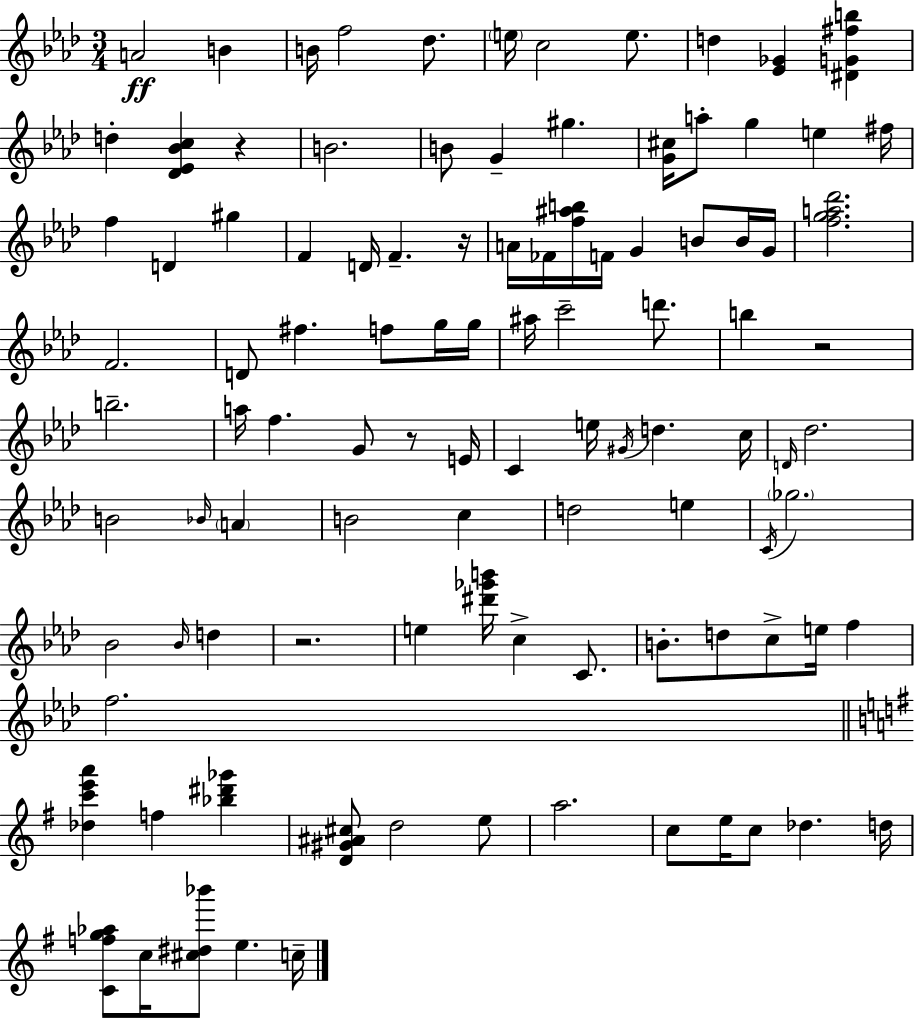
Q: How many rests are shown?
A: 5